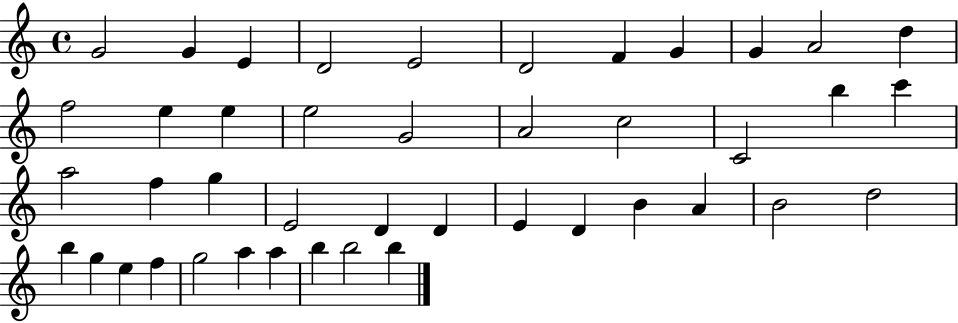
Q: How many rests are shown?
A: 0